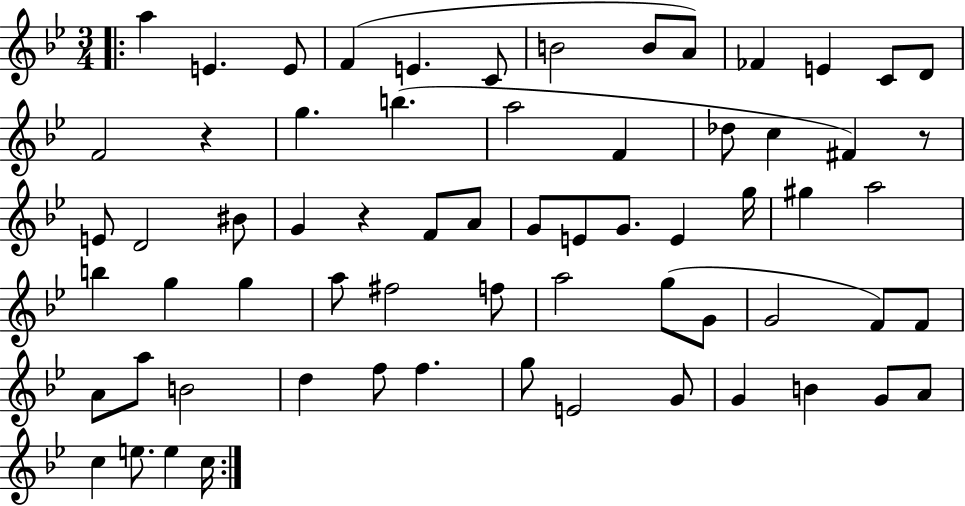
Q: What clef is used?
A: treble